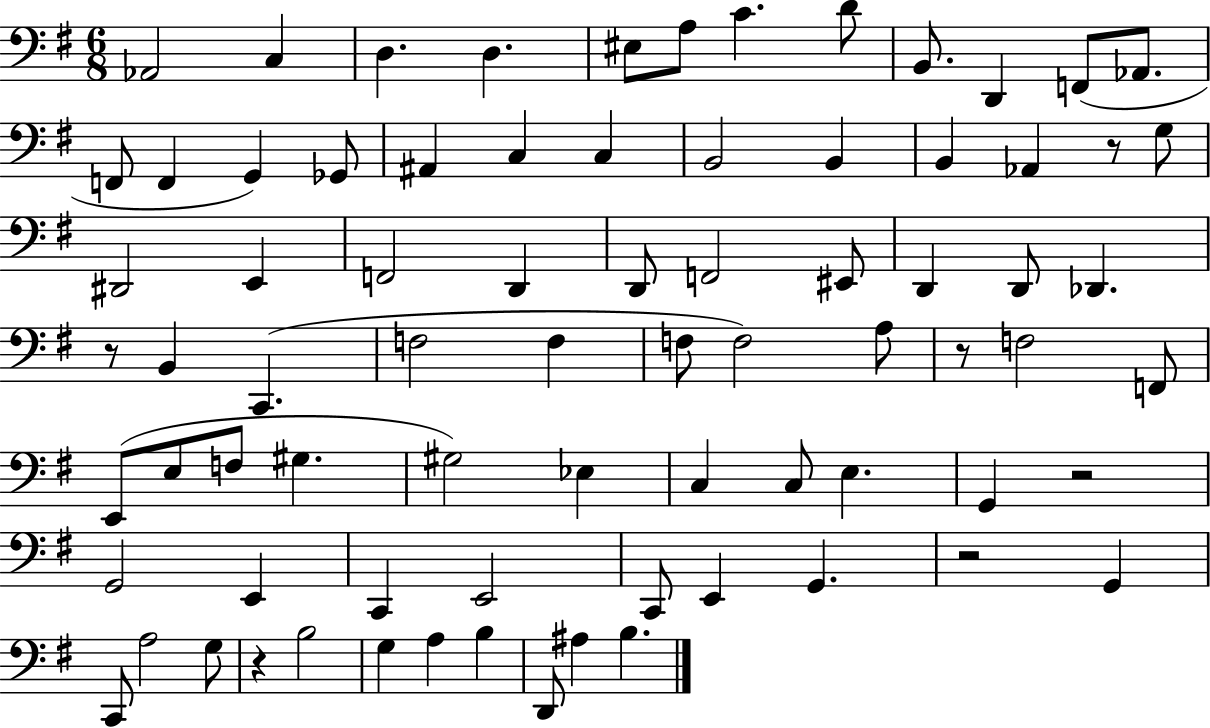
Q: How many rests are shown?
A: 6